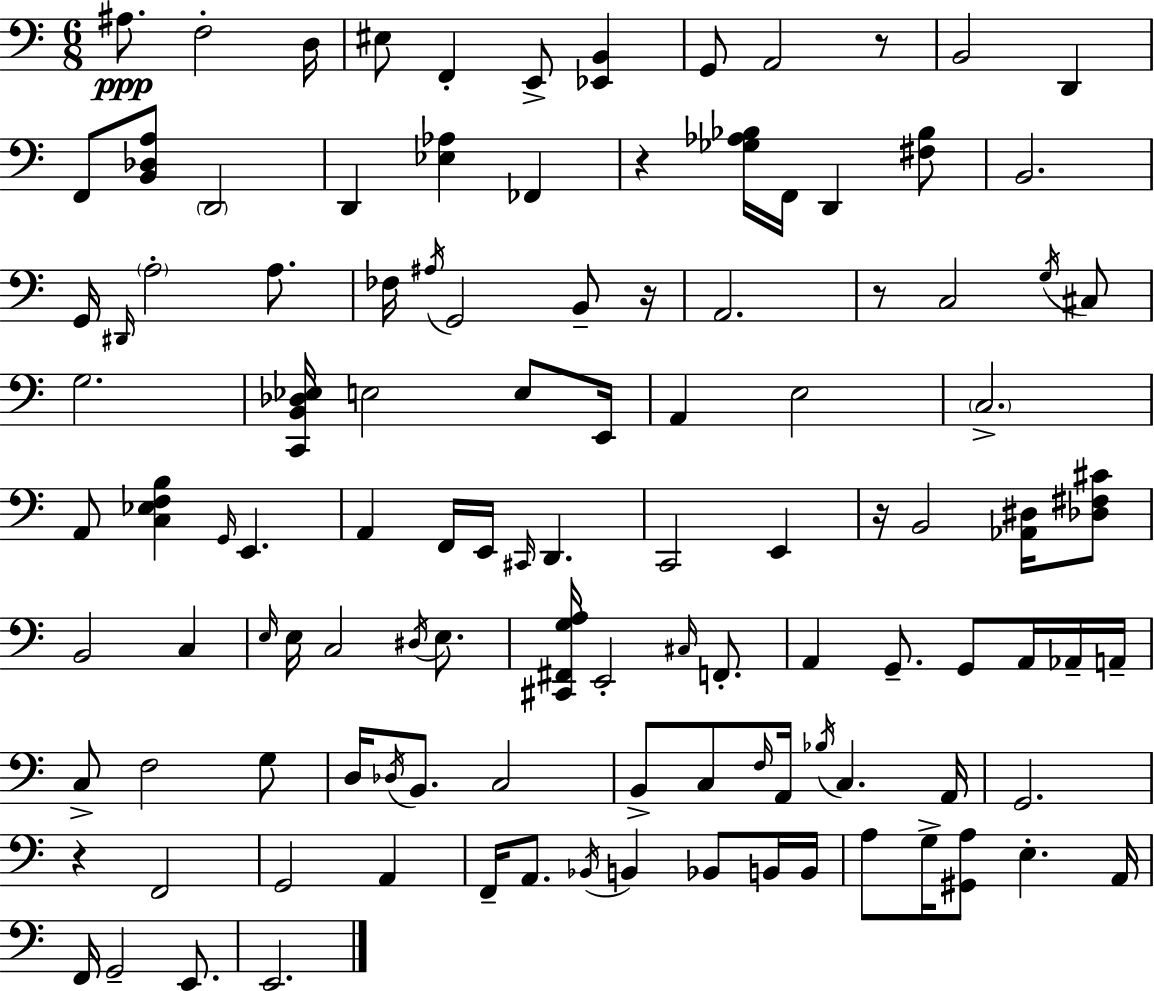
A#3/e. F3/h D3/s E#3/e F2/q E2/e [Eb2,B2]/q G2/e A2/h R/e B2/h D2/q F2/e [B2,Db3,A3]/e D2/h D2/q [Eb3,Ab3]/q Fb2/q R/q [Gb3,Ab3,Bb3]/s F2/s D2/q [F#3,Bb3]/e B2/h. G2/s {D#2/s} A3/h A3/e. Fb3/s {A#3/s} G2/h B2/e R/s A2/h. R/e C3/h {G3/s} C#3/e G3/h. [C2,B2,Db3,Eb3]/s E3/h E3/e E2/s A2/q E3/h C3/h. A2/e [C3,Eb3,F3,B3]/q {G2/s} E2/q. A2/q F2/s E2/s {C#2/s} D2/q. C2/h E2/q R/s B2/h [Ab2,D#3]/s [Db3,F#3,C#4]/e B2/h C3/q {E3/s} E3/s C3/h {D#3/s} E3/e. [C#2,F#2,G3,A3]/s E2/h {C#3/s} F2/e. A2/q G2/e. G2/e A2/s Ab2/s A2/s C3/e F3/h G3/e D3/s {Db3/s} B2/e. C3/h B2/e C3/e {F3/s} A2/s {Bb3/s} C3/q. A2/s G2/h. R/q F2/h G2/h A2/q F2/s A2/e. {Bb2/s} B2/q Bb2/e B2/s B2/s A3/e G3/s [G#2,A3]/e E3/q. A2/s F2/s G2/h E2/e. E2/h.